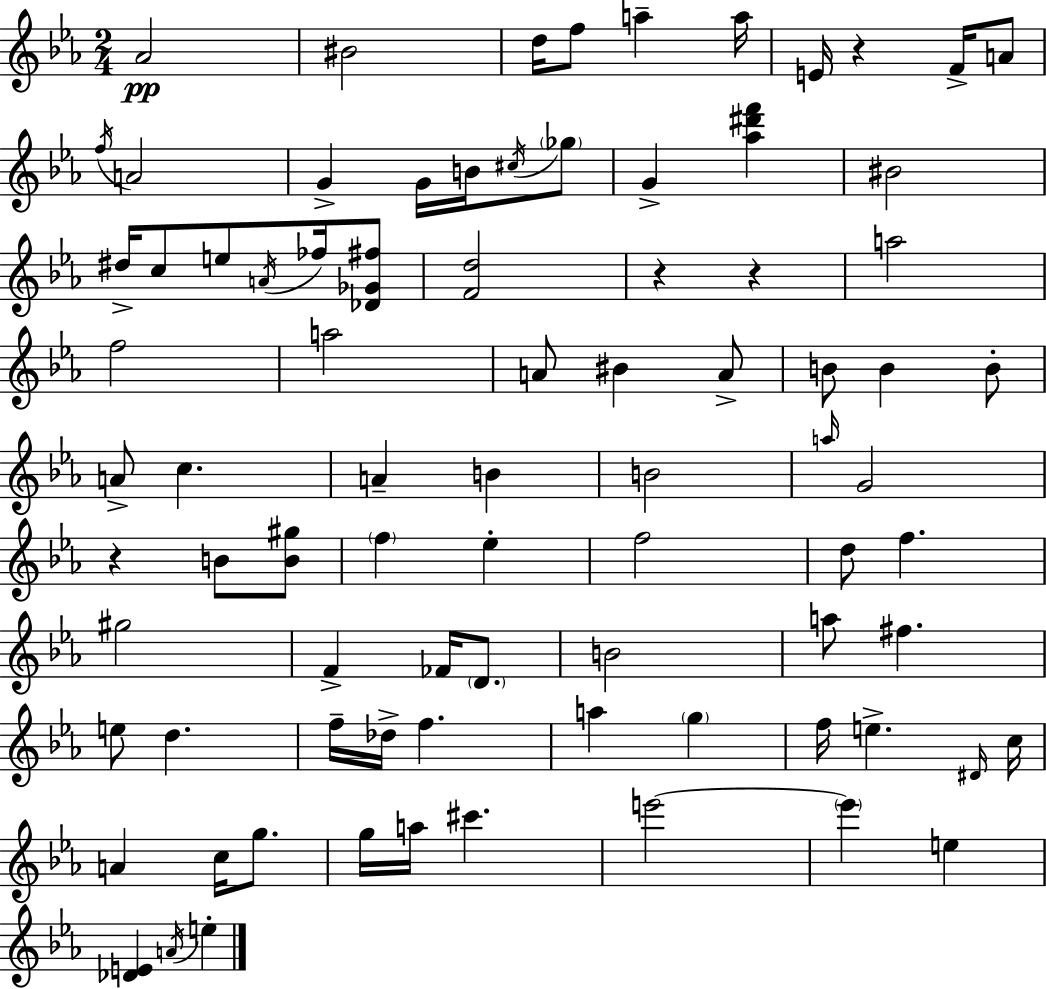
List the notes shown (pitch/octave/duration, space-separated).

Ab4/h B#4/h D5/s F5/e A5/q A5/s E4/s R/q F4/s A4/e {F5/s} A4/h G4/q G4/s B4/s {C#5/s} Gb5/e G4/q [Ab5,D#6,F6]/q B#4/h D#5/s C5/e E5/e {A4/s} Fb5/s [Db4,Gb4,F#5]/e [F4,D5]/h R/q R/q A5/h F5/h A5/h A4/e B#4/q A4/e B4/e B4/q B4/e A4/e C5/q. A4/q B4/q B4/h {A5/s} G4/h R/q B4/e [B4,G#5]/e F5/q Eb5/q F5/h D5/e F5/q. G#5/h F4/q Fb4/s D4/e. B4/h A5/e F#5/q. E5/e D5/q. F5/s Db5/s F5/q. A5/q G5/q F5/s E5/q. {D#4/s} C5/s A4/q C5/s G5/e. G5/s A5/s C#6/q. E6/h E6/q E5/q [Db4,E4]/q {A4/s} E5/q